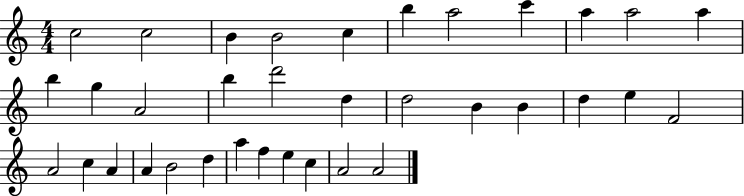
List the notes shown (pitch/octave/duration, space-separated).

C5/h C5/h B4/q B4/h C5/q B5/q A5/h C6/q A5/q A5/h A5/q B5/q G5/q A4/h B5/q D6/h D5/q D5/h B4/q B4/q D5/q E5/q F4/h A4/h C5/q A4/q A4/q B4/h D5/q A5/q F5/q E5/q C5/q A4/h A4/h